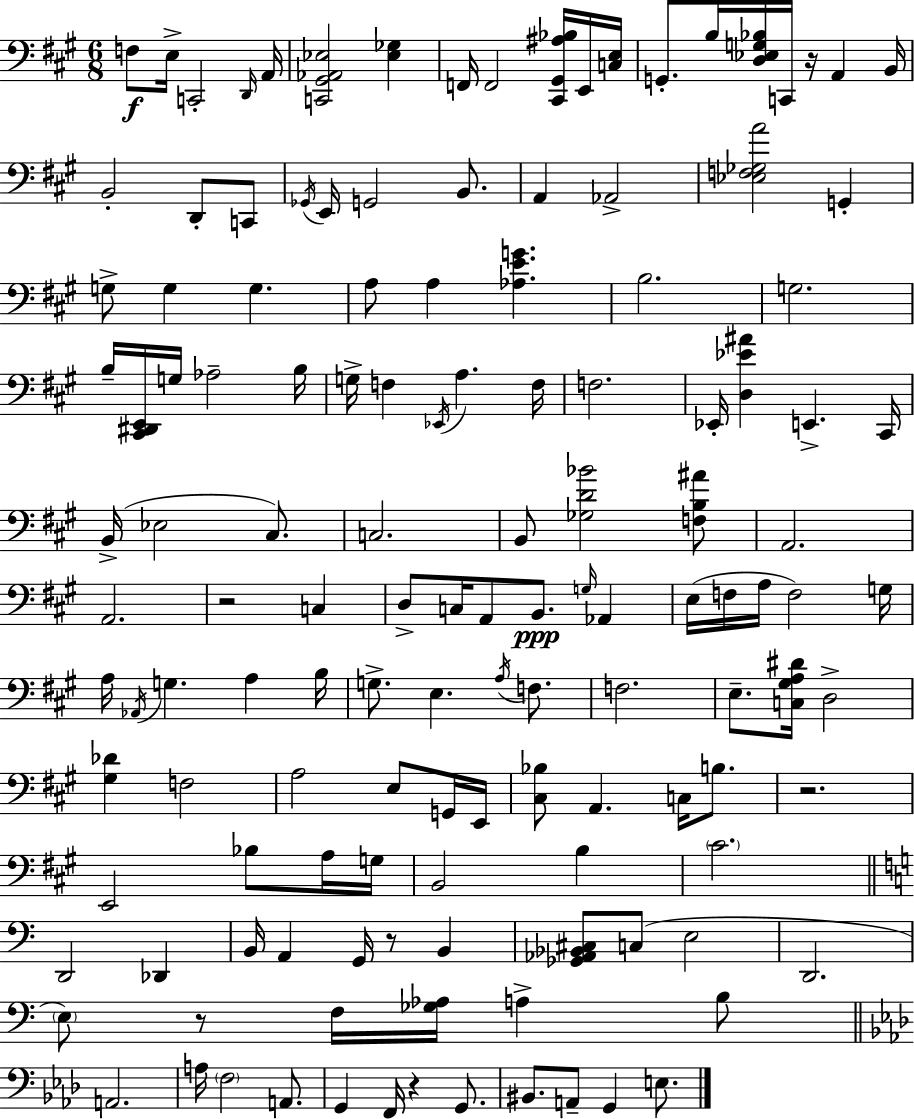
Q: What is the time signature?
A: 6/8